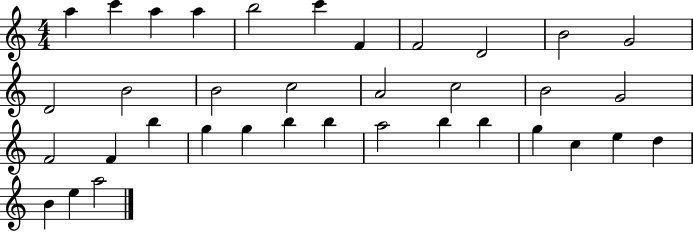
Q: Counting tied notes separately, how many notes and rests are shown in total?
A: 36